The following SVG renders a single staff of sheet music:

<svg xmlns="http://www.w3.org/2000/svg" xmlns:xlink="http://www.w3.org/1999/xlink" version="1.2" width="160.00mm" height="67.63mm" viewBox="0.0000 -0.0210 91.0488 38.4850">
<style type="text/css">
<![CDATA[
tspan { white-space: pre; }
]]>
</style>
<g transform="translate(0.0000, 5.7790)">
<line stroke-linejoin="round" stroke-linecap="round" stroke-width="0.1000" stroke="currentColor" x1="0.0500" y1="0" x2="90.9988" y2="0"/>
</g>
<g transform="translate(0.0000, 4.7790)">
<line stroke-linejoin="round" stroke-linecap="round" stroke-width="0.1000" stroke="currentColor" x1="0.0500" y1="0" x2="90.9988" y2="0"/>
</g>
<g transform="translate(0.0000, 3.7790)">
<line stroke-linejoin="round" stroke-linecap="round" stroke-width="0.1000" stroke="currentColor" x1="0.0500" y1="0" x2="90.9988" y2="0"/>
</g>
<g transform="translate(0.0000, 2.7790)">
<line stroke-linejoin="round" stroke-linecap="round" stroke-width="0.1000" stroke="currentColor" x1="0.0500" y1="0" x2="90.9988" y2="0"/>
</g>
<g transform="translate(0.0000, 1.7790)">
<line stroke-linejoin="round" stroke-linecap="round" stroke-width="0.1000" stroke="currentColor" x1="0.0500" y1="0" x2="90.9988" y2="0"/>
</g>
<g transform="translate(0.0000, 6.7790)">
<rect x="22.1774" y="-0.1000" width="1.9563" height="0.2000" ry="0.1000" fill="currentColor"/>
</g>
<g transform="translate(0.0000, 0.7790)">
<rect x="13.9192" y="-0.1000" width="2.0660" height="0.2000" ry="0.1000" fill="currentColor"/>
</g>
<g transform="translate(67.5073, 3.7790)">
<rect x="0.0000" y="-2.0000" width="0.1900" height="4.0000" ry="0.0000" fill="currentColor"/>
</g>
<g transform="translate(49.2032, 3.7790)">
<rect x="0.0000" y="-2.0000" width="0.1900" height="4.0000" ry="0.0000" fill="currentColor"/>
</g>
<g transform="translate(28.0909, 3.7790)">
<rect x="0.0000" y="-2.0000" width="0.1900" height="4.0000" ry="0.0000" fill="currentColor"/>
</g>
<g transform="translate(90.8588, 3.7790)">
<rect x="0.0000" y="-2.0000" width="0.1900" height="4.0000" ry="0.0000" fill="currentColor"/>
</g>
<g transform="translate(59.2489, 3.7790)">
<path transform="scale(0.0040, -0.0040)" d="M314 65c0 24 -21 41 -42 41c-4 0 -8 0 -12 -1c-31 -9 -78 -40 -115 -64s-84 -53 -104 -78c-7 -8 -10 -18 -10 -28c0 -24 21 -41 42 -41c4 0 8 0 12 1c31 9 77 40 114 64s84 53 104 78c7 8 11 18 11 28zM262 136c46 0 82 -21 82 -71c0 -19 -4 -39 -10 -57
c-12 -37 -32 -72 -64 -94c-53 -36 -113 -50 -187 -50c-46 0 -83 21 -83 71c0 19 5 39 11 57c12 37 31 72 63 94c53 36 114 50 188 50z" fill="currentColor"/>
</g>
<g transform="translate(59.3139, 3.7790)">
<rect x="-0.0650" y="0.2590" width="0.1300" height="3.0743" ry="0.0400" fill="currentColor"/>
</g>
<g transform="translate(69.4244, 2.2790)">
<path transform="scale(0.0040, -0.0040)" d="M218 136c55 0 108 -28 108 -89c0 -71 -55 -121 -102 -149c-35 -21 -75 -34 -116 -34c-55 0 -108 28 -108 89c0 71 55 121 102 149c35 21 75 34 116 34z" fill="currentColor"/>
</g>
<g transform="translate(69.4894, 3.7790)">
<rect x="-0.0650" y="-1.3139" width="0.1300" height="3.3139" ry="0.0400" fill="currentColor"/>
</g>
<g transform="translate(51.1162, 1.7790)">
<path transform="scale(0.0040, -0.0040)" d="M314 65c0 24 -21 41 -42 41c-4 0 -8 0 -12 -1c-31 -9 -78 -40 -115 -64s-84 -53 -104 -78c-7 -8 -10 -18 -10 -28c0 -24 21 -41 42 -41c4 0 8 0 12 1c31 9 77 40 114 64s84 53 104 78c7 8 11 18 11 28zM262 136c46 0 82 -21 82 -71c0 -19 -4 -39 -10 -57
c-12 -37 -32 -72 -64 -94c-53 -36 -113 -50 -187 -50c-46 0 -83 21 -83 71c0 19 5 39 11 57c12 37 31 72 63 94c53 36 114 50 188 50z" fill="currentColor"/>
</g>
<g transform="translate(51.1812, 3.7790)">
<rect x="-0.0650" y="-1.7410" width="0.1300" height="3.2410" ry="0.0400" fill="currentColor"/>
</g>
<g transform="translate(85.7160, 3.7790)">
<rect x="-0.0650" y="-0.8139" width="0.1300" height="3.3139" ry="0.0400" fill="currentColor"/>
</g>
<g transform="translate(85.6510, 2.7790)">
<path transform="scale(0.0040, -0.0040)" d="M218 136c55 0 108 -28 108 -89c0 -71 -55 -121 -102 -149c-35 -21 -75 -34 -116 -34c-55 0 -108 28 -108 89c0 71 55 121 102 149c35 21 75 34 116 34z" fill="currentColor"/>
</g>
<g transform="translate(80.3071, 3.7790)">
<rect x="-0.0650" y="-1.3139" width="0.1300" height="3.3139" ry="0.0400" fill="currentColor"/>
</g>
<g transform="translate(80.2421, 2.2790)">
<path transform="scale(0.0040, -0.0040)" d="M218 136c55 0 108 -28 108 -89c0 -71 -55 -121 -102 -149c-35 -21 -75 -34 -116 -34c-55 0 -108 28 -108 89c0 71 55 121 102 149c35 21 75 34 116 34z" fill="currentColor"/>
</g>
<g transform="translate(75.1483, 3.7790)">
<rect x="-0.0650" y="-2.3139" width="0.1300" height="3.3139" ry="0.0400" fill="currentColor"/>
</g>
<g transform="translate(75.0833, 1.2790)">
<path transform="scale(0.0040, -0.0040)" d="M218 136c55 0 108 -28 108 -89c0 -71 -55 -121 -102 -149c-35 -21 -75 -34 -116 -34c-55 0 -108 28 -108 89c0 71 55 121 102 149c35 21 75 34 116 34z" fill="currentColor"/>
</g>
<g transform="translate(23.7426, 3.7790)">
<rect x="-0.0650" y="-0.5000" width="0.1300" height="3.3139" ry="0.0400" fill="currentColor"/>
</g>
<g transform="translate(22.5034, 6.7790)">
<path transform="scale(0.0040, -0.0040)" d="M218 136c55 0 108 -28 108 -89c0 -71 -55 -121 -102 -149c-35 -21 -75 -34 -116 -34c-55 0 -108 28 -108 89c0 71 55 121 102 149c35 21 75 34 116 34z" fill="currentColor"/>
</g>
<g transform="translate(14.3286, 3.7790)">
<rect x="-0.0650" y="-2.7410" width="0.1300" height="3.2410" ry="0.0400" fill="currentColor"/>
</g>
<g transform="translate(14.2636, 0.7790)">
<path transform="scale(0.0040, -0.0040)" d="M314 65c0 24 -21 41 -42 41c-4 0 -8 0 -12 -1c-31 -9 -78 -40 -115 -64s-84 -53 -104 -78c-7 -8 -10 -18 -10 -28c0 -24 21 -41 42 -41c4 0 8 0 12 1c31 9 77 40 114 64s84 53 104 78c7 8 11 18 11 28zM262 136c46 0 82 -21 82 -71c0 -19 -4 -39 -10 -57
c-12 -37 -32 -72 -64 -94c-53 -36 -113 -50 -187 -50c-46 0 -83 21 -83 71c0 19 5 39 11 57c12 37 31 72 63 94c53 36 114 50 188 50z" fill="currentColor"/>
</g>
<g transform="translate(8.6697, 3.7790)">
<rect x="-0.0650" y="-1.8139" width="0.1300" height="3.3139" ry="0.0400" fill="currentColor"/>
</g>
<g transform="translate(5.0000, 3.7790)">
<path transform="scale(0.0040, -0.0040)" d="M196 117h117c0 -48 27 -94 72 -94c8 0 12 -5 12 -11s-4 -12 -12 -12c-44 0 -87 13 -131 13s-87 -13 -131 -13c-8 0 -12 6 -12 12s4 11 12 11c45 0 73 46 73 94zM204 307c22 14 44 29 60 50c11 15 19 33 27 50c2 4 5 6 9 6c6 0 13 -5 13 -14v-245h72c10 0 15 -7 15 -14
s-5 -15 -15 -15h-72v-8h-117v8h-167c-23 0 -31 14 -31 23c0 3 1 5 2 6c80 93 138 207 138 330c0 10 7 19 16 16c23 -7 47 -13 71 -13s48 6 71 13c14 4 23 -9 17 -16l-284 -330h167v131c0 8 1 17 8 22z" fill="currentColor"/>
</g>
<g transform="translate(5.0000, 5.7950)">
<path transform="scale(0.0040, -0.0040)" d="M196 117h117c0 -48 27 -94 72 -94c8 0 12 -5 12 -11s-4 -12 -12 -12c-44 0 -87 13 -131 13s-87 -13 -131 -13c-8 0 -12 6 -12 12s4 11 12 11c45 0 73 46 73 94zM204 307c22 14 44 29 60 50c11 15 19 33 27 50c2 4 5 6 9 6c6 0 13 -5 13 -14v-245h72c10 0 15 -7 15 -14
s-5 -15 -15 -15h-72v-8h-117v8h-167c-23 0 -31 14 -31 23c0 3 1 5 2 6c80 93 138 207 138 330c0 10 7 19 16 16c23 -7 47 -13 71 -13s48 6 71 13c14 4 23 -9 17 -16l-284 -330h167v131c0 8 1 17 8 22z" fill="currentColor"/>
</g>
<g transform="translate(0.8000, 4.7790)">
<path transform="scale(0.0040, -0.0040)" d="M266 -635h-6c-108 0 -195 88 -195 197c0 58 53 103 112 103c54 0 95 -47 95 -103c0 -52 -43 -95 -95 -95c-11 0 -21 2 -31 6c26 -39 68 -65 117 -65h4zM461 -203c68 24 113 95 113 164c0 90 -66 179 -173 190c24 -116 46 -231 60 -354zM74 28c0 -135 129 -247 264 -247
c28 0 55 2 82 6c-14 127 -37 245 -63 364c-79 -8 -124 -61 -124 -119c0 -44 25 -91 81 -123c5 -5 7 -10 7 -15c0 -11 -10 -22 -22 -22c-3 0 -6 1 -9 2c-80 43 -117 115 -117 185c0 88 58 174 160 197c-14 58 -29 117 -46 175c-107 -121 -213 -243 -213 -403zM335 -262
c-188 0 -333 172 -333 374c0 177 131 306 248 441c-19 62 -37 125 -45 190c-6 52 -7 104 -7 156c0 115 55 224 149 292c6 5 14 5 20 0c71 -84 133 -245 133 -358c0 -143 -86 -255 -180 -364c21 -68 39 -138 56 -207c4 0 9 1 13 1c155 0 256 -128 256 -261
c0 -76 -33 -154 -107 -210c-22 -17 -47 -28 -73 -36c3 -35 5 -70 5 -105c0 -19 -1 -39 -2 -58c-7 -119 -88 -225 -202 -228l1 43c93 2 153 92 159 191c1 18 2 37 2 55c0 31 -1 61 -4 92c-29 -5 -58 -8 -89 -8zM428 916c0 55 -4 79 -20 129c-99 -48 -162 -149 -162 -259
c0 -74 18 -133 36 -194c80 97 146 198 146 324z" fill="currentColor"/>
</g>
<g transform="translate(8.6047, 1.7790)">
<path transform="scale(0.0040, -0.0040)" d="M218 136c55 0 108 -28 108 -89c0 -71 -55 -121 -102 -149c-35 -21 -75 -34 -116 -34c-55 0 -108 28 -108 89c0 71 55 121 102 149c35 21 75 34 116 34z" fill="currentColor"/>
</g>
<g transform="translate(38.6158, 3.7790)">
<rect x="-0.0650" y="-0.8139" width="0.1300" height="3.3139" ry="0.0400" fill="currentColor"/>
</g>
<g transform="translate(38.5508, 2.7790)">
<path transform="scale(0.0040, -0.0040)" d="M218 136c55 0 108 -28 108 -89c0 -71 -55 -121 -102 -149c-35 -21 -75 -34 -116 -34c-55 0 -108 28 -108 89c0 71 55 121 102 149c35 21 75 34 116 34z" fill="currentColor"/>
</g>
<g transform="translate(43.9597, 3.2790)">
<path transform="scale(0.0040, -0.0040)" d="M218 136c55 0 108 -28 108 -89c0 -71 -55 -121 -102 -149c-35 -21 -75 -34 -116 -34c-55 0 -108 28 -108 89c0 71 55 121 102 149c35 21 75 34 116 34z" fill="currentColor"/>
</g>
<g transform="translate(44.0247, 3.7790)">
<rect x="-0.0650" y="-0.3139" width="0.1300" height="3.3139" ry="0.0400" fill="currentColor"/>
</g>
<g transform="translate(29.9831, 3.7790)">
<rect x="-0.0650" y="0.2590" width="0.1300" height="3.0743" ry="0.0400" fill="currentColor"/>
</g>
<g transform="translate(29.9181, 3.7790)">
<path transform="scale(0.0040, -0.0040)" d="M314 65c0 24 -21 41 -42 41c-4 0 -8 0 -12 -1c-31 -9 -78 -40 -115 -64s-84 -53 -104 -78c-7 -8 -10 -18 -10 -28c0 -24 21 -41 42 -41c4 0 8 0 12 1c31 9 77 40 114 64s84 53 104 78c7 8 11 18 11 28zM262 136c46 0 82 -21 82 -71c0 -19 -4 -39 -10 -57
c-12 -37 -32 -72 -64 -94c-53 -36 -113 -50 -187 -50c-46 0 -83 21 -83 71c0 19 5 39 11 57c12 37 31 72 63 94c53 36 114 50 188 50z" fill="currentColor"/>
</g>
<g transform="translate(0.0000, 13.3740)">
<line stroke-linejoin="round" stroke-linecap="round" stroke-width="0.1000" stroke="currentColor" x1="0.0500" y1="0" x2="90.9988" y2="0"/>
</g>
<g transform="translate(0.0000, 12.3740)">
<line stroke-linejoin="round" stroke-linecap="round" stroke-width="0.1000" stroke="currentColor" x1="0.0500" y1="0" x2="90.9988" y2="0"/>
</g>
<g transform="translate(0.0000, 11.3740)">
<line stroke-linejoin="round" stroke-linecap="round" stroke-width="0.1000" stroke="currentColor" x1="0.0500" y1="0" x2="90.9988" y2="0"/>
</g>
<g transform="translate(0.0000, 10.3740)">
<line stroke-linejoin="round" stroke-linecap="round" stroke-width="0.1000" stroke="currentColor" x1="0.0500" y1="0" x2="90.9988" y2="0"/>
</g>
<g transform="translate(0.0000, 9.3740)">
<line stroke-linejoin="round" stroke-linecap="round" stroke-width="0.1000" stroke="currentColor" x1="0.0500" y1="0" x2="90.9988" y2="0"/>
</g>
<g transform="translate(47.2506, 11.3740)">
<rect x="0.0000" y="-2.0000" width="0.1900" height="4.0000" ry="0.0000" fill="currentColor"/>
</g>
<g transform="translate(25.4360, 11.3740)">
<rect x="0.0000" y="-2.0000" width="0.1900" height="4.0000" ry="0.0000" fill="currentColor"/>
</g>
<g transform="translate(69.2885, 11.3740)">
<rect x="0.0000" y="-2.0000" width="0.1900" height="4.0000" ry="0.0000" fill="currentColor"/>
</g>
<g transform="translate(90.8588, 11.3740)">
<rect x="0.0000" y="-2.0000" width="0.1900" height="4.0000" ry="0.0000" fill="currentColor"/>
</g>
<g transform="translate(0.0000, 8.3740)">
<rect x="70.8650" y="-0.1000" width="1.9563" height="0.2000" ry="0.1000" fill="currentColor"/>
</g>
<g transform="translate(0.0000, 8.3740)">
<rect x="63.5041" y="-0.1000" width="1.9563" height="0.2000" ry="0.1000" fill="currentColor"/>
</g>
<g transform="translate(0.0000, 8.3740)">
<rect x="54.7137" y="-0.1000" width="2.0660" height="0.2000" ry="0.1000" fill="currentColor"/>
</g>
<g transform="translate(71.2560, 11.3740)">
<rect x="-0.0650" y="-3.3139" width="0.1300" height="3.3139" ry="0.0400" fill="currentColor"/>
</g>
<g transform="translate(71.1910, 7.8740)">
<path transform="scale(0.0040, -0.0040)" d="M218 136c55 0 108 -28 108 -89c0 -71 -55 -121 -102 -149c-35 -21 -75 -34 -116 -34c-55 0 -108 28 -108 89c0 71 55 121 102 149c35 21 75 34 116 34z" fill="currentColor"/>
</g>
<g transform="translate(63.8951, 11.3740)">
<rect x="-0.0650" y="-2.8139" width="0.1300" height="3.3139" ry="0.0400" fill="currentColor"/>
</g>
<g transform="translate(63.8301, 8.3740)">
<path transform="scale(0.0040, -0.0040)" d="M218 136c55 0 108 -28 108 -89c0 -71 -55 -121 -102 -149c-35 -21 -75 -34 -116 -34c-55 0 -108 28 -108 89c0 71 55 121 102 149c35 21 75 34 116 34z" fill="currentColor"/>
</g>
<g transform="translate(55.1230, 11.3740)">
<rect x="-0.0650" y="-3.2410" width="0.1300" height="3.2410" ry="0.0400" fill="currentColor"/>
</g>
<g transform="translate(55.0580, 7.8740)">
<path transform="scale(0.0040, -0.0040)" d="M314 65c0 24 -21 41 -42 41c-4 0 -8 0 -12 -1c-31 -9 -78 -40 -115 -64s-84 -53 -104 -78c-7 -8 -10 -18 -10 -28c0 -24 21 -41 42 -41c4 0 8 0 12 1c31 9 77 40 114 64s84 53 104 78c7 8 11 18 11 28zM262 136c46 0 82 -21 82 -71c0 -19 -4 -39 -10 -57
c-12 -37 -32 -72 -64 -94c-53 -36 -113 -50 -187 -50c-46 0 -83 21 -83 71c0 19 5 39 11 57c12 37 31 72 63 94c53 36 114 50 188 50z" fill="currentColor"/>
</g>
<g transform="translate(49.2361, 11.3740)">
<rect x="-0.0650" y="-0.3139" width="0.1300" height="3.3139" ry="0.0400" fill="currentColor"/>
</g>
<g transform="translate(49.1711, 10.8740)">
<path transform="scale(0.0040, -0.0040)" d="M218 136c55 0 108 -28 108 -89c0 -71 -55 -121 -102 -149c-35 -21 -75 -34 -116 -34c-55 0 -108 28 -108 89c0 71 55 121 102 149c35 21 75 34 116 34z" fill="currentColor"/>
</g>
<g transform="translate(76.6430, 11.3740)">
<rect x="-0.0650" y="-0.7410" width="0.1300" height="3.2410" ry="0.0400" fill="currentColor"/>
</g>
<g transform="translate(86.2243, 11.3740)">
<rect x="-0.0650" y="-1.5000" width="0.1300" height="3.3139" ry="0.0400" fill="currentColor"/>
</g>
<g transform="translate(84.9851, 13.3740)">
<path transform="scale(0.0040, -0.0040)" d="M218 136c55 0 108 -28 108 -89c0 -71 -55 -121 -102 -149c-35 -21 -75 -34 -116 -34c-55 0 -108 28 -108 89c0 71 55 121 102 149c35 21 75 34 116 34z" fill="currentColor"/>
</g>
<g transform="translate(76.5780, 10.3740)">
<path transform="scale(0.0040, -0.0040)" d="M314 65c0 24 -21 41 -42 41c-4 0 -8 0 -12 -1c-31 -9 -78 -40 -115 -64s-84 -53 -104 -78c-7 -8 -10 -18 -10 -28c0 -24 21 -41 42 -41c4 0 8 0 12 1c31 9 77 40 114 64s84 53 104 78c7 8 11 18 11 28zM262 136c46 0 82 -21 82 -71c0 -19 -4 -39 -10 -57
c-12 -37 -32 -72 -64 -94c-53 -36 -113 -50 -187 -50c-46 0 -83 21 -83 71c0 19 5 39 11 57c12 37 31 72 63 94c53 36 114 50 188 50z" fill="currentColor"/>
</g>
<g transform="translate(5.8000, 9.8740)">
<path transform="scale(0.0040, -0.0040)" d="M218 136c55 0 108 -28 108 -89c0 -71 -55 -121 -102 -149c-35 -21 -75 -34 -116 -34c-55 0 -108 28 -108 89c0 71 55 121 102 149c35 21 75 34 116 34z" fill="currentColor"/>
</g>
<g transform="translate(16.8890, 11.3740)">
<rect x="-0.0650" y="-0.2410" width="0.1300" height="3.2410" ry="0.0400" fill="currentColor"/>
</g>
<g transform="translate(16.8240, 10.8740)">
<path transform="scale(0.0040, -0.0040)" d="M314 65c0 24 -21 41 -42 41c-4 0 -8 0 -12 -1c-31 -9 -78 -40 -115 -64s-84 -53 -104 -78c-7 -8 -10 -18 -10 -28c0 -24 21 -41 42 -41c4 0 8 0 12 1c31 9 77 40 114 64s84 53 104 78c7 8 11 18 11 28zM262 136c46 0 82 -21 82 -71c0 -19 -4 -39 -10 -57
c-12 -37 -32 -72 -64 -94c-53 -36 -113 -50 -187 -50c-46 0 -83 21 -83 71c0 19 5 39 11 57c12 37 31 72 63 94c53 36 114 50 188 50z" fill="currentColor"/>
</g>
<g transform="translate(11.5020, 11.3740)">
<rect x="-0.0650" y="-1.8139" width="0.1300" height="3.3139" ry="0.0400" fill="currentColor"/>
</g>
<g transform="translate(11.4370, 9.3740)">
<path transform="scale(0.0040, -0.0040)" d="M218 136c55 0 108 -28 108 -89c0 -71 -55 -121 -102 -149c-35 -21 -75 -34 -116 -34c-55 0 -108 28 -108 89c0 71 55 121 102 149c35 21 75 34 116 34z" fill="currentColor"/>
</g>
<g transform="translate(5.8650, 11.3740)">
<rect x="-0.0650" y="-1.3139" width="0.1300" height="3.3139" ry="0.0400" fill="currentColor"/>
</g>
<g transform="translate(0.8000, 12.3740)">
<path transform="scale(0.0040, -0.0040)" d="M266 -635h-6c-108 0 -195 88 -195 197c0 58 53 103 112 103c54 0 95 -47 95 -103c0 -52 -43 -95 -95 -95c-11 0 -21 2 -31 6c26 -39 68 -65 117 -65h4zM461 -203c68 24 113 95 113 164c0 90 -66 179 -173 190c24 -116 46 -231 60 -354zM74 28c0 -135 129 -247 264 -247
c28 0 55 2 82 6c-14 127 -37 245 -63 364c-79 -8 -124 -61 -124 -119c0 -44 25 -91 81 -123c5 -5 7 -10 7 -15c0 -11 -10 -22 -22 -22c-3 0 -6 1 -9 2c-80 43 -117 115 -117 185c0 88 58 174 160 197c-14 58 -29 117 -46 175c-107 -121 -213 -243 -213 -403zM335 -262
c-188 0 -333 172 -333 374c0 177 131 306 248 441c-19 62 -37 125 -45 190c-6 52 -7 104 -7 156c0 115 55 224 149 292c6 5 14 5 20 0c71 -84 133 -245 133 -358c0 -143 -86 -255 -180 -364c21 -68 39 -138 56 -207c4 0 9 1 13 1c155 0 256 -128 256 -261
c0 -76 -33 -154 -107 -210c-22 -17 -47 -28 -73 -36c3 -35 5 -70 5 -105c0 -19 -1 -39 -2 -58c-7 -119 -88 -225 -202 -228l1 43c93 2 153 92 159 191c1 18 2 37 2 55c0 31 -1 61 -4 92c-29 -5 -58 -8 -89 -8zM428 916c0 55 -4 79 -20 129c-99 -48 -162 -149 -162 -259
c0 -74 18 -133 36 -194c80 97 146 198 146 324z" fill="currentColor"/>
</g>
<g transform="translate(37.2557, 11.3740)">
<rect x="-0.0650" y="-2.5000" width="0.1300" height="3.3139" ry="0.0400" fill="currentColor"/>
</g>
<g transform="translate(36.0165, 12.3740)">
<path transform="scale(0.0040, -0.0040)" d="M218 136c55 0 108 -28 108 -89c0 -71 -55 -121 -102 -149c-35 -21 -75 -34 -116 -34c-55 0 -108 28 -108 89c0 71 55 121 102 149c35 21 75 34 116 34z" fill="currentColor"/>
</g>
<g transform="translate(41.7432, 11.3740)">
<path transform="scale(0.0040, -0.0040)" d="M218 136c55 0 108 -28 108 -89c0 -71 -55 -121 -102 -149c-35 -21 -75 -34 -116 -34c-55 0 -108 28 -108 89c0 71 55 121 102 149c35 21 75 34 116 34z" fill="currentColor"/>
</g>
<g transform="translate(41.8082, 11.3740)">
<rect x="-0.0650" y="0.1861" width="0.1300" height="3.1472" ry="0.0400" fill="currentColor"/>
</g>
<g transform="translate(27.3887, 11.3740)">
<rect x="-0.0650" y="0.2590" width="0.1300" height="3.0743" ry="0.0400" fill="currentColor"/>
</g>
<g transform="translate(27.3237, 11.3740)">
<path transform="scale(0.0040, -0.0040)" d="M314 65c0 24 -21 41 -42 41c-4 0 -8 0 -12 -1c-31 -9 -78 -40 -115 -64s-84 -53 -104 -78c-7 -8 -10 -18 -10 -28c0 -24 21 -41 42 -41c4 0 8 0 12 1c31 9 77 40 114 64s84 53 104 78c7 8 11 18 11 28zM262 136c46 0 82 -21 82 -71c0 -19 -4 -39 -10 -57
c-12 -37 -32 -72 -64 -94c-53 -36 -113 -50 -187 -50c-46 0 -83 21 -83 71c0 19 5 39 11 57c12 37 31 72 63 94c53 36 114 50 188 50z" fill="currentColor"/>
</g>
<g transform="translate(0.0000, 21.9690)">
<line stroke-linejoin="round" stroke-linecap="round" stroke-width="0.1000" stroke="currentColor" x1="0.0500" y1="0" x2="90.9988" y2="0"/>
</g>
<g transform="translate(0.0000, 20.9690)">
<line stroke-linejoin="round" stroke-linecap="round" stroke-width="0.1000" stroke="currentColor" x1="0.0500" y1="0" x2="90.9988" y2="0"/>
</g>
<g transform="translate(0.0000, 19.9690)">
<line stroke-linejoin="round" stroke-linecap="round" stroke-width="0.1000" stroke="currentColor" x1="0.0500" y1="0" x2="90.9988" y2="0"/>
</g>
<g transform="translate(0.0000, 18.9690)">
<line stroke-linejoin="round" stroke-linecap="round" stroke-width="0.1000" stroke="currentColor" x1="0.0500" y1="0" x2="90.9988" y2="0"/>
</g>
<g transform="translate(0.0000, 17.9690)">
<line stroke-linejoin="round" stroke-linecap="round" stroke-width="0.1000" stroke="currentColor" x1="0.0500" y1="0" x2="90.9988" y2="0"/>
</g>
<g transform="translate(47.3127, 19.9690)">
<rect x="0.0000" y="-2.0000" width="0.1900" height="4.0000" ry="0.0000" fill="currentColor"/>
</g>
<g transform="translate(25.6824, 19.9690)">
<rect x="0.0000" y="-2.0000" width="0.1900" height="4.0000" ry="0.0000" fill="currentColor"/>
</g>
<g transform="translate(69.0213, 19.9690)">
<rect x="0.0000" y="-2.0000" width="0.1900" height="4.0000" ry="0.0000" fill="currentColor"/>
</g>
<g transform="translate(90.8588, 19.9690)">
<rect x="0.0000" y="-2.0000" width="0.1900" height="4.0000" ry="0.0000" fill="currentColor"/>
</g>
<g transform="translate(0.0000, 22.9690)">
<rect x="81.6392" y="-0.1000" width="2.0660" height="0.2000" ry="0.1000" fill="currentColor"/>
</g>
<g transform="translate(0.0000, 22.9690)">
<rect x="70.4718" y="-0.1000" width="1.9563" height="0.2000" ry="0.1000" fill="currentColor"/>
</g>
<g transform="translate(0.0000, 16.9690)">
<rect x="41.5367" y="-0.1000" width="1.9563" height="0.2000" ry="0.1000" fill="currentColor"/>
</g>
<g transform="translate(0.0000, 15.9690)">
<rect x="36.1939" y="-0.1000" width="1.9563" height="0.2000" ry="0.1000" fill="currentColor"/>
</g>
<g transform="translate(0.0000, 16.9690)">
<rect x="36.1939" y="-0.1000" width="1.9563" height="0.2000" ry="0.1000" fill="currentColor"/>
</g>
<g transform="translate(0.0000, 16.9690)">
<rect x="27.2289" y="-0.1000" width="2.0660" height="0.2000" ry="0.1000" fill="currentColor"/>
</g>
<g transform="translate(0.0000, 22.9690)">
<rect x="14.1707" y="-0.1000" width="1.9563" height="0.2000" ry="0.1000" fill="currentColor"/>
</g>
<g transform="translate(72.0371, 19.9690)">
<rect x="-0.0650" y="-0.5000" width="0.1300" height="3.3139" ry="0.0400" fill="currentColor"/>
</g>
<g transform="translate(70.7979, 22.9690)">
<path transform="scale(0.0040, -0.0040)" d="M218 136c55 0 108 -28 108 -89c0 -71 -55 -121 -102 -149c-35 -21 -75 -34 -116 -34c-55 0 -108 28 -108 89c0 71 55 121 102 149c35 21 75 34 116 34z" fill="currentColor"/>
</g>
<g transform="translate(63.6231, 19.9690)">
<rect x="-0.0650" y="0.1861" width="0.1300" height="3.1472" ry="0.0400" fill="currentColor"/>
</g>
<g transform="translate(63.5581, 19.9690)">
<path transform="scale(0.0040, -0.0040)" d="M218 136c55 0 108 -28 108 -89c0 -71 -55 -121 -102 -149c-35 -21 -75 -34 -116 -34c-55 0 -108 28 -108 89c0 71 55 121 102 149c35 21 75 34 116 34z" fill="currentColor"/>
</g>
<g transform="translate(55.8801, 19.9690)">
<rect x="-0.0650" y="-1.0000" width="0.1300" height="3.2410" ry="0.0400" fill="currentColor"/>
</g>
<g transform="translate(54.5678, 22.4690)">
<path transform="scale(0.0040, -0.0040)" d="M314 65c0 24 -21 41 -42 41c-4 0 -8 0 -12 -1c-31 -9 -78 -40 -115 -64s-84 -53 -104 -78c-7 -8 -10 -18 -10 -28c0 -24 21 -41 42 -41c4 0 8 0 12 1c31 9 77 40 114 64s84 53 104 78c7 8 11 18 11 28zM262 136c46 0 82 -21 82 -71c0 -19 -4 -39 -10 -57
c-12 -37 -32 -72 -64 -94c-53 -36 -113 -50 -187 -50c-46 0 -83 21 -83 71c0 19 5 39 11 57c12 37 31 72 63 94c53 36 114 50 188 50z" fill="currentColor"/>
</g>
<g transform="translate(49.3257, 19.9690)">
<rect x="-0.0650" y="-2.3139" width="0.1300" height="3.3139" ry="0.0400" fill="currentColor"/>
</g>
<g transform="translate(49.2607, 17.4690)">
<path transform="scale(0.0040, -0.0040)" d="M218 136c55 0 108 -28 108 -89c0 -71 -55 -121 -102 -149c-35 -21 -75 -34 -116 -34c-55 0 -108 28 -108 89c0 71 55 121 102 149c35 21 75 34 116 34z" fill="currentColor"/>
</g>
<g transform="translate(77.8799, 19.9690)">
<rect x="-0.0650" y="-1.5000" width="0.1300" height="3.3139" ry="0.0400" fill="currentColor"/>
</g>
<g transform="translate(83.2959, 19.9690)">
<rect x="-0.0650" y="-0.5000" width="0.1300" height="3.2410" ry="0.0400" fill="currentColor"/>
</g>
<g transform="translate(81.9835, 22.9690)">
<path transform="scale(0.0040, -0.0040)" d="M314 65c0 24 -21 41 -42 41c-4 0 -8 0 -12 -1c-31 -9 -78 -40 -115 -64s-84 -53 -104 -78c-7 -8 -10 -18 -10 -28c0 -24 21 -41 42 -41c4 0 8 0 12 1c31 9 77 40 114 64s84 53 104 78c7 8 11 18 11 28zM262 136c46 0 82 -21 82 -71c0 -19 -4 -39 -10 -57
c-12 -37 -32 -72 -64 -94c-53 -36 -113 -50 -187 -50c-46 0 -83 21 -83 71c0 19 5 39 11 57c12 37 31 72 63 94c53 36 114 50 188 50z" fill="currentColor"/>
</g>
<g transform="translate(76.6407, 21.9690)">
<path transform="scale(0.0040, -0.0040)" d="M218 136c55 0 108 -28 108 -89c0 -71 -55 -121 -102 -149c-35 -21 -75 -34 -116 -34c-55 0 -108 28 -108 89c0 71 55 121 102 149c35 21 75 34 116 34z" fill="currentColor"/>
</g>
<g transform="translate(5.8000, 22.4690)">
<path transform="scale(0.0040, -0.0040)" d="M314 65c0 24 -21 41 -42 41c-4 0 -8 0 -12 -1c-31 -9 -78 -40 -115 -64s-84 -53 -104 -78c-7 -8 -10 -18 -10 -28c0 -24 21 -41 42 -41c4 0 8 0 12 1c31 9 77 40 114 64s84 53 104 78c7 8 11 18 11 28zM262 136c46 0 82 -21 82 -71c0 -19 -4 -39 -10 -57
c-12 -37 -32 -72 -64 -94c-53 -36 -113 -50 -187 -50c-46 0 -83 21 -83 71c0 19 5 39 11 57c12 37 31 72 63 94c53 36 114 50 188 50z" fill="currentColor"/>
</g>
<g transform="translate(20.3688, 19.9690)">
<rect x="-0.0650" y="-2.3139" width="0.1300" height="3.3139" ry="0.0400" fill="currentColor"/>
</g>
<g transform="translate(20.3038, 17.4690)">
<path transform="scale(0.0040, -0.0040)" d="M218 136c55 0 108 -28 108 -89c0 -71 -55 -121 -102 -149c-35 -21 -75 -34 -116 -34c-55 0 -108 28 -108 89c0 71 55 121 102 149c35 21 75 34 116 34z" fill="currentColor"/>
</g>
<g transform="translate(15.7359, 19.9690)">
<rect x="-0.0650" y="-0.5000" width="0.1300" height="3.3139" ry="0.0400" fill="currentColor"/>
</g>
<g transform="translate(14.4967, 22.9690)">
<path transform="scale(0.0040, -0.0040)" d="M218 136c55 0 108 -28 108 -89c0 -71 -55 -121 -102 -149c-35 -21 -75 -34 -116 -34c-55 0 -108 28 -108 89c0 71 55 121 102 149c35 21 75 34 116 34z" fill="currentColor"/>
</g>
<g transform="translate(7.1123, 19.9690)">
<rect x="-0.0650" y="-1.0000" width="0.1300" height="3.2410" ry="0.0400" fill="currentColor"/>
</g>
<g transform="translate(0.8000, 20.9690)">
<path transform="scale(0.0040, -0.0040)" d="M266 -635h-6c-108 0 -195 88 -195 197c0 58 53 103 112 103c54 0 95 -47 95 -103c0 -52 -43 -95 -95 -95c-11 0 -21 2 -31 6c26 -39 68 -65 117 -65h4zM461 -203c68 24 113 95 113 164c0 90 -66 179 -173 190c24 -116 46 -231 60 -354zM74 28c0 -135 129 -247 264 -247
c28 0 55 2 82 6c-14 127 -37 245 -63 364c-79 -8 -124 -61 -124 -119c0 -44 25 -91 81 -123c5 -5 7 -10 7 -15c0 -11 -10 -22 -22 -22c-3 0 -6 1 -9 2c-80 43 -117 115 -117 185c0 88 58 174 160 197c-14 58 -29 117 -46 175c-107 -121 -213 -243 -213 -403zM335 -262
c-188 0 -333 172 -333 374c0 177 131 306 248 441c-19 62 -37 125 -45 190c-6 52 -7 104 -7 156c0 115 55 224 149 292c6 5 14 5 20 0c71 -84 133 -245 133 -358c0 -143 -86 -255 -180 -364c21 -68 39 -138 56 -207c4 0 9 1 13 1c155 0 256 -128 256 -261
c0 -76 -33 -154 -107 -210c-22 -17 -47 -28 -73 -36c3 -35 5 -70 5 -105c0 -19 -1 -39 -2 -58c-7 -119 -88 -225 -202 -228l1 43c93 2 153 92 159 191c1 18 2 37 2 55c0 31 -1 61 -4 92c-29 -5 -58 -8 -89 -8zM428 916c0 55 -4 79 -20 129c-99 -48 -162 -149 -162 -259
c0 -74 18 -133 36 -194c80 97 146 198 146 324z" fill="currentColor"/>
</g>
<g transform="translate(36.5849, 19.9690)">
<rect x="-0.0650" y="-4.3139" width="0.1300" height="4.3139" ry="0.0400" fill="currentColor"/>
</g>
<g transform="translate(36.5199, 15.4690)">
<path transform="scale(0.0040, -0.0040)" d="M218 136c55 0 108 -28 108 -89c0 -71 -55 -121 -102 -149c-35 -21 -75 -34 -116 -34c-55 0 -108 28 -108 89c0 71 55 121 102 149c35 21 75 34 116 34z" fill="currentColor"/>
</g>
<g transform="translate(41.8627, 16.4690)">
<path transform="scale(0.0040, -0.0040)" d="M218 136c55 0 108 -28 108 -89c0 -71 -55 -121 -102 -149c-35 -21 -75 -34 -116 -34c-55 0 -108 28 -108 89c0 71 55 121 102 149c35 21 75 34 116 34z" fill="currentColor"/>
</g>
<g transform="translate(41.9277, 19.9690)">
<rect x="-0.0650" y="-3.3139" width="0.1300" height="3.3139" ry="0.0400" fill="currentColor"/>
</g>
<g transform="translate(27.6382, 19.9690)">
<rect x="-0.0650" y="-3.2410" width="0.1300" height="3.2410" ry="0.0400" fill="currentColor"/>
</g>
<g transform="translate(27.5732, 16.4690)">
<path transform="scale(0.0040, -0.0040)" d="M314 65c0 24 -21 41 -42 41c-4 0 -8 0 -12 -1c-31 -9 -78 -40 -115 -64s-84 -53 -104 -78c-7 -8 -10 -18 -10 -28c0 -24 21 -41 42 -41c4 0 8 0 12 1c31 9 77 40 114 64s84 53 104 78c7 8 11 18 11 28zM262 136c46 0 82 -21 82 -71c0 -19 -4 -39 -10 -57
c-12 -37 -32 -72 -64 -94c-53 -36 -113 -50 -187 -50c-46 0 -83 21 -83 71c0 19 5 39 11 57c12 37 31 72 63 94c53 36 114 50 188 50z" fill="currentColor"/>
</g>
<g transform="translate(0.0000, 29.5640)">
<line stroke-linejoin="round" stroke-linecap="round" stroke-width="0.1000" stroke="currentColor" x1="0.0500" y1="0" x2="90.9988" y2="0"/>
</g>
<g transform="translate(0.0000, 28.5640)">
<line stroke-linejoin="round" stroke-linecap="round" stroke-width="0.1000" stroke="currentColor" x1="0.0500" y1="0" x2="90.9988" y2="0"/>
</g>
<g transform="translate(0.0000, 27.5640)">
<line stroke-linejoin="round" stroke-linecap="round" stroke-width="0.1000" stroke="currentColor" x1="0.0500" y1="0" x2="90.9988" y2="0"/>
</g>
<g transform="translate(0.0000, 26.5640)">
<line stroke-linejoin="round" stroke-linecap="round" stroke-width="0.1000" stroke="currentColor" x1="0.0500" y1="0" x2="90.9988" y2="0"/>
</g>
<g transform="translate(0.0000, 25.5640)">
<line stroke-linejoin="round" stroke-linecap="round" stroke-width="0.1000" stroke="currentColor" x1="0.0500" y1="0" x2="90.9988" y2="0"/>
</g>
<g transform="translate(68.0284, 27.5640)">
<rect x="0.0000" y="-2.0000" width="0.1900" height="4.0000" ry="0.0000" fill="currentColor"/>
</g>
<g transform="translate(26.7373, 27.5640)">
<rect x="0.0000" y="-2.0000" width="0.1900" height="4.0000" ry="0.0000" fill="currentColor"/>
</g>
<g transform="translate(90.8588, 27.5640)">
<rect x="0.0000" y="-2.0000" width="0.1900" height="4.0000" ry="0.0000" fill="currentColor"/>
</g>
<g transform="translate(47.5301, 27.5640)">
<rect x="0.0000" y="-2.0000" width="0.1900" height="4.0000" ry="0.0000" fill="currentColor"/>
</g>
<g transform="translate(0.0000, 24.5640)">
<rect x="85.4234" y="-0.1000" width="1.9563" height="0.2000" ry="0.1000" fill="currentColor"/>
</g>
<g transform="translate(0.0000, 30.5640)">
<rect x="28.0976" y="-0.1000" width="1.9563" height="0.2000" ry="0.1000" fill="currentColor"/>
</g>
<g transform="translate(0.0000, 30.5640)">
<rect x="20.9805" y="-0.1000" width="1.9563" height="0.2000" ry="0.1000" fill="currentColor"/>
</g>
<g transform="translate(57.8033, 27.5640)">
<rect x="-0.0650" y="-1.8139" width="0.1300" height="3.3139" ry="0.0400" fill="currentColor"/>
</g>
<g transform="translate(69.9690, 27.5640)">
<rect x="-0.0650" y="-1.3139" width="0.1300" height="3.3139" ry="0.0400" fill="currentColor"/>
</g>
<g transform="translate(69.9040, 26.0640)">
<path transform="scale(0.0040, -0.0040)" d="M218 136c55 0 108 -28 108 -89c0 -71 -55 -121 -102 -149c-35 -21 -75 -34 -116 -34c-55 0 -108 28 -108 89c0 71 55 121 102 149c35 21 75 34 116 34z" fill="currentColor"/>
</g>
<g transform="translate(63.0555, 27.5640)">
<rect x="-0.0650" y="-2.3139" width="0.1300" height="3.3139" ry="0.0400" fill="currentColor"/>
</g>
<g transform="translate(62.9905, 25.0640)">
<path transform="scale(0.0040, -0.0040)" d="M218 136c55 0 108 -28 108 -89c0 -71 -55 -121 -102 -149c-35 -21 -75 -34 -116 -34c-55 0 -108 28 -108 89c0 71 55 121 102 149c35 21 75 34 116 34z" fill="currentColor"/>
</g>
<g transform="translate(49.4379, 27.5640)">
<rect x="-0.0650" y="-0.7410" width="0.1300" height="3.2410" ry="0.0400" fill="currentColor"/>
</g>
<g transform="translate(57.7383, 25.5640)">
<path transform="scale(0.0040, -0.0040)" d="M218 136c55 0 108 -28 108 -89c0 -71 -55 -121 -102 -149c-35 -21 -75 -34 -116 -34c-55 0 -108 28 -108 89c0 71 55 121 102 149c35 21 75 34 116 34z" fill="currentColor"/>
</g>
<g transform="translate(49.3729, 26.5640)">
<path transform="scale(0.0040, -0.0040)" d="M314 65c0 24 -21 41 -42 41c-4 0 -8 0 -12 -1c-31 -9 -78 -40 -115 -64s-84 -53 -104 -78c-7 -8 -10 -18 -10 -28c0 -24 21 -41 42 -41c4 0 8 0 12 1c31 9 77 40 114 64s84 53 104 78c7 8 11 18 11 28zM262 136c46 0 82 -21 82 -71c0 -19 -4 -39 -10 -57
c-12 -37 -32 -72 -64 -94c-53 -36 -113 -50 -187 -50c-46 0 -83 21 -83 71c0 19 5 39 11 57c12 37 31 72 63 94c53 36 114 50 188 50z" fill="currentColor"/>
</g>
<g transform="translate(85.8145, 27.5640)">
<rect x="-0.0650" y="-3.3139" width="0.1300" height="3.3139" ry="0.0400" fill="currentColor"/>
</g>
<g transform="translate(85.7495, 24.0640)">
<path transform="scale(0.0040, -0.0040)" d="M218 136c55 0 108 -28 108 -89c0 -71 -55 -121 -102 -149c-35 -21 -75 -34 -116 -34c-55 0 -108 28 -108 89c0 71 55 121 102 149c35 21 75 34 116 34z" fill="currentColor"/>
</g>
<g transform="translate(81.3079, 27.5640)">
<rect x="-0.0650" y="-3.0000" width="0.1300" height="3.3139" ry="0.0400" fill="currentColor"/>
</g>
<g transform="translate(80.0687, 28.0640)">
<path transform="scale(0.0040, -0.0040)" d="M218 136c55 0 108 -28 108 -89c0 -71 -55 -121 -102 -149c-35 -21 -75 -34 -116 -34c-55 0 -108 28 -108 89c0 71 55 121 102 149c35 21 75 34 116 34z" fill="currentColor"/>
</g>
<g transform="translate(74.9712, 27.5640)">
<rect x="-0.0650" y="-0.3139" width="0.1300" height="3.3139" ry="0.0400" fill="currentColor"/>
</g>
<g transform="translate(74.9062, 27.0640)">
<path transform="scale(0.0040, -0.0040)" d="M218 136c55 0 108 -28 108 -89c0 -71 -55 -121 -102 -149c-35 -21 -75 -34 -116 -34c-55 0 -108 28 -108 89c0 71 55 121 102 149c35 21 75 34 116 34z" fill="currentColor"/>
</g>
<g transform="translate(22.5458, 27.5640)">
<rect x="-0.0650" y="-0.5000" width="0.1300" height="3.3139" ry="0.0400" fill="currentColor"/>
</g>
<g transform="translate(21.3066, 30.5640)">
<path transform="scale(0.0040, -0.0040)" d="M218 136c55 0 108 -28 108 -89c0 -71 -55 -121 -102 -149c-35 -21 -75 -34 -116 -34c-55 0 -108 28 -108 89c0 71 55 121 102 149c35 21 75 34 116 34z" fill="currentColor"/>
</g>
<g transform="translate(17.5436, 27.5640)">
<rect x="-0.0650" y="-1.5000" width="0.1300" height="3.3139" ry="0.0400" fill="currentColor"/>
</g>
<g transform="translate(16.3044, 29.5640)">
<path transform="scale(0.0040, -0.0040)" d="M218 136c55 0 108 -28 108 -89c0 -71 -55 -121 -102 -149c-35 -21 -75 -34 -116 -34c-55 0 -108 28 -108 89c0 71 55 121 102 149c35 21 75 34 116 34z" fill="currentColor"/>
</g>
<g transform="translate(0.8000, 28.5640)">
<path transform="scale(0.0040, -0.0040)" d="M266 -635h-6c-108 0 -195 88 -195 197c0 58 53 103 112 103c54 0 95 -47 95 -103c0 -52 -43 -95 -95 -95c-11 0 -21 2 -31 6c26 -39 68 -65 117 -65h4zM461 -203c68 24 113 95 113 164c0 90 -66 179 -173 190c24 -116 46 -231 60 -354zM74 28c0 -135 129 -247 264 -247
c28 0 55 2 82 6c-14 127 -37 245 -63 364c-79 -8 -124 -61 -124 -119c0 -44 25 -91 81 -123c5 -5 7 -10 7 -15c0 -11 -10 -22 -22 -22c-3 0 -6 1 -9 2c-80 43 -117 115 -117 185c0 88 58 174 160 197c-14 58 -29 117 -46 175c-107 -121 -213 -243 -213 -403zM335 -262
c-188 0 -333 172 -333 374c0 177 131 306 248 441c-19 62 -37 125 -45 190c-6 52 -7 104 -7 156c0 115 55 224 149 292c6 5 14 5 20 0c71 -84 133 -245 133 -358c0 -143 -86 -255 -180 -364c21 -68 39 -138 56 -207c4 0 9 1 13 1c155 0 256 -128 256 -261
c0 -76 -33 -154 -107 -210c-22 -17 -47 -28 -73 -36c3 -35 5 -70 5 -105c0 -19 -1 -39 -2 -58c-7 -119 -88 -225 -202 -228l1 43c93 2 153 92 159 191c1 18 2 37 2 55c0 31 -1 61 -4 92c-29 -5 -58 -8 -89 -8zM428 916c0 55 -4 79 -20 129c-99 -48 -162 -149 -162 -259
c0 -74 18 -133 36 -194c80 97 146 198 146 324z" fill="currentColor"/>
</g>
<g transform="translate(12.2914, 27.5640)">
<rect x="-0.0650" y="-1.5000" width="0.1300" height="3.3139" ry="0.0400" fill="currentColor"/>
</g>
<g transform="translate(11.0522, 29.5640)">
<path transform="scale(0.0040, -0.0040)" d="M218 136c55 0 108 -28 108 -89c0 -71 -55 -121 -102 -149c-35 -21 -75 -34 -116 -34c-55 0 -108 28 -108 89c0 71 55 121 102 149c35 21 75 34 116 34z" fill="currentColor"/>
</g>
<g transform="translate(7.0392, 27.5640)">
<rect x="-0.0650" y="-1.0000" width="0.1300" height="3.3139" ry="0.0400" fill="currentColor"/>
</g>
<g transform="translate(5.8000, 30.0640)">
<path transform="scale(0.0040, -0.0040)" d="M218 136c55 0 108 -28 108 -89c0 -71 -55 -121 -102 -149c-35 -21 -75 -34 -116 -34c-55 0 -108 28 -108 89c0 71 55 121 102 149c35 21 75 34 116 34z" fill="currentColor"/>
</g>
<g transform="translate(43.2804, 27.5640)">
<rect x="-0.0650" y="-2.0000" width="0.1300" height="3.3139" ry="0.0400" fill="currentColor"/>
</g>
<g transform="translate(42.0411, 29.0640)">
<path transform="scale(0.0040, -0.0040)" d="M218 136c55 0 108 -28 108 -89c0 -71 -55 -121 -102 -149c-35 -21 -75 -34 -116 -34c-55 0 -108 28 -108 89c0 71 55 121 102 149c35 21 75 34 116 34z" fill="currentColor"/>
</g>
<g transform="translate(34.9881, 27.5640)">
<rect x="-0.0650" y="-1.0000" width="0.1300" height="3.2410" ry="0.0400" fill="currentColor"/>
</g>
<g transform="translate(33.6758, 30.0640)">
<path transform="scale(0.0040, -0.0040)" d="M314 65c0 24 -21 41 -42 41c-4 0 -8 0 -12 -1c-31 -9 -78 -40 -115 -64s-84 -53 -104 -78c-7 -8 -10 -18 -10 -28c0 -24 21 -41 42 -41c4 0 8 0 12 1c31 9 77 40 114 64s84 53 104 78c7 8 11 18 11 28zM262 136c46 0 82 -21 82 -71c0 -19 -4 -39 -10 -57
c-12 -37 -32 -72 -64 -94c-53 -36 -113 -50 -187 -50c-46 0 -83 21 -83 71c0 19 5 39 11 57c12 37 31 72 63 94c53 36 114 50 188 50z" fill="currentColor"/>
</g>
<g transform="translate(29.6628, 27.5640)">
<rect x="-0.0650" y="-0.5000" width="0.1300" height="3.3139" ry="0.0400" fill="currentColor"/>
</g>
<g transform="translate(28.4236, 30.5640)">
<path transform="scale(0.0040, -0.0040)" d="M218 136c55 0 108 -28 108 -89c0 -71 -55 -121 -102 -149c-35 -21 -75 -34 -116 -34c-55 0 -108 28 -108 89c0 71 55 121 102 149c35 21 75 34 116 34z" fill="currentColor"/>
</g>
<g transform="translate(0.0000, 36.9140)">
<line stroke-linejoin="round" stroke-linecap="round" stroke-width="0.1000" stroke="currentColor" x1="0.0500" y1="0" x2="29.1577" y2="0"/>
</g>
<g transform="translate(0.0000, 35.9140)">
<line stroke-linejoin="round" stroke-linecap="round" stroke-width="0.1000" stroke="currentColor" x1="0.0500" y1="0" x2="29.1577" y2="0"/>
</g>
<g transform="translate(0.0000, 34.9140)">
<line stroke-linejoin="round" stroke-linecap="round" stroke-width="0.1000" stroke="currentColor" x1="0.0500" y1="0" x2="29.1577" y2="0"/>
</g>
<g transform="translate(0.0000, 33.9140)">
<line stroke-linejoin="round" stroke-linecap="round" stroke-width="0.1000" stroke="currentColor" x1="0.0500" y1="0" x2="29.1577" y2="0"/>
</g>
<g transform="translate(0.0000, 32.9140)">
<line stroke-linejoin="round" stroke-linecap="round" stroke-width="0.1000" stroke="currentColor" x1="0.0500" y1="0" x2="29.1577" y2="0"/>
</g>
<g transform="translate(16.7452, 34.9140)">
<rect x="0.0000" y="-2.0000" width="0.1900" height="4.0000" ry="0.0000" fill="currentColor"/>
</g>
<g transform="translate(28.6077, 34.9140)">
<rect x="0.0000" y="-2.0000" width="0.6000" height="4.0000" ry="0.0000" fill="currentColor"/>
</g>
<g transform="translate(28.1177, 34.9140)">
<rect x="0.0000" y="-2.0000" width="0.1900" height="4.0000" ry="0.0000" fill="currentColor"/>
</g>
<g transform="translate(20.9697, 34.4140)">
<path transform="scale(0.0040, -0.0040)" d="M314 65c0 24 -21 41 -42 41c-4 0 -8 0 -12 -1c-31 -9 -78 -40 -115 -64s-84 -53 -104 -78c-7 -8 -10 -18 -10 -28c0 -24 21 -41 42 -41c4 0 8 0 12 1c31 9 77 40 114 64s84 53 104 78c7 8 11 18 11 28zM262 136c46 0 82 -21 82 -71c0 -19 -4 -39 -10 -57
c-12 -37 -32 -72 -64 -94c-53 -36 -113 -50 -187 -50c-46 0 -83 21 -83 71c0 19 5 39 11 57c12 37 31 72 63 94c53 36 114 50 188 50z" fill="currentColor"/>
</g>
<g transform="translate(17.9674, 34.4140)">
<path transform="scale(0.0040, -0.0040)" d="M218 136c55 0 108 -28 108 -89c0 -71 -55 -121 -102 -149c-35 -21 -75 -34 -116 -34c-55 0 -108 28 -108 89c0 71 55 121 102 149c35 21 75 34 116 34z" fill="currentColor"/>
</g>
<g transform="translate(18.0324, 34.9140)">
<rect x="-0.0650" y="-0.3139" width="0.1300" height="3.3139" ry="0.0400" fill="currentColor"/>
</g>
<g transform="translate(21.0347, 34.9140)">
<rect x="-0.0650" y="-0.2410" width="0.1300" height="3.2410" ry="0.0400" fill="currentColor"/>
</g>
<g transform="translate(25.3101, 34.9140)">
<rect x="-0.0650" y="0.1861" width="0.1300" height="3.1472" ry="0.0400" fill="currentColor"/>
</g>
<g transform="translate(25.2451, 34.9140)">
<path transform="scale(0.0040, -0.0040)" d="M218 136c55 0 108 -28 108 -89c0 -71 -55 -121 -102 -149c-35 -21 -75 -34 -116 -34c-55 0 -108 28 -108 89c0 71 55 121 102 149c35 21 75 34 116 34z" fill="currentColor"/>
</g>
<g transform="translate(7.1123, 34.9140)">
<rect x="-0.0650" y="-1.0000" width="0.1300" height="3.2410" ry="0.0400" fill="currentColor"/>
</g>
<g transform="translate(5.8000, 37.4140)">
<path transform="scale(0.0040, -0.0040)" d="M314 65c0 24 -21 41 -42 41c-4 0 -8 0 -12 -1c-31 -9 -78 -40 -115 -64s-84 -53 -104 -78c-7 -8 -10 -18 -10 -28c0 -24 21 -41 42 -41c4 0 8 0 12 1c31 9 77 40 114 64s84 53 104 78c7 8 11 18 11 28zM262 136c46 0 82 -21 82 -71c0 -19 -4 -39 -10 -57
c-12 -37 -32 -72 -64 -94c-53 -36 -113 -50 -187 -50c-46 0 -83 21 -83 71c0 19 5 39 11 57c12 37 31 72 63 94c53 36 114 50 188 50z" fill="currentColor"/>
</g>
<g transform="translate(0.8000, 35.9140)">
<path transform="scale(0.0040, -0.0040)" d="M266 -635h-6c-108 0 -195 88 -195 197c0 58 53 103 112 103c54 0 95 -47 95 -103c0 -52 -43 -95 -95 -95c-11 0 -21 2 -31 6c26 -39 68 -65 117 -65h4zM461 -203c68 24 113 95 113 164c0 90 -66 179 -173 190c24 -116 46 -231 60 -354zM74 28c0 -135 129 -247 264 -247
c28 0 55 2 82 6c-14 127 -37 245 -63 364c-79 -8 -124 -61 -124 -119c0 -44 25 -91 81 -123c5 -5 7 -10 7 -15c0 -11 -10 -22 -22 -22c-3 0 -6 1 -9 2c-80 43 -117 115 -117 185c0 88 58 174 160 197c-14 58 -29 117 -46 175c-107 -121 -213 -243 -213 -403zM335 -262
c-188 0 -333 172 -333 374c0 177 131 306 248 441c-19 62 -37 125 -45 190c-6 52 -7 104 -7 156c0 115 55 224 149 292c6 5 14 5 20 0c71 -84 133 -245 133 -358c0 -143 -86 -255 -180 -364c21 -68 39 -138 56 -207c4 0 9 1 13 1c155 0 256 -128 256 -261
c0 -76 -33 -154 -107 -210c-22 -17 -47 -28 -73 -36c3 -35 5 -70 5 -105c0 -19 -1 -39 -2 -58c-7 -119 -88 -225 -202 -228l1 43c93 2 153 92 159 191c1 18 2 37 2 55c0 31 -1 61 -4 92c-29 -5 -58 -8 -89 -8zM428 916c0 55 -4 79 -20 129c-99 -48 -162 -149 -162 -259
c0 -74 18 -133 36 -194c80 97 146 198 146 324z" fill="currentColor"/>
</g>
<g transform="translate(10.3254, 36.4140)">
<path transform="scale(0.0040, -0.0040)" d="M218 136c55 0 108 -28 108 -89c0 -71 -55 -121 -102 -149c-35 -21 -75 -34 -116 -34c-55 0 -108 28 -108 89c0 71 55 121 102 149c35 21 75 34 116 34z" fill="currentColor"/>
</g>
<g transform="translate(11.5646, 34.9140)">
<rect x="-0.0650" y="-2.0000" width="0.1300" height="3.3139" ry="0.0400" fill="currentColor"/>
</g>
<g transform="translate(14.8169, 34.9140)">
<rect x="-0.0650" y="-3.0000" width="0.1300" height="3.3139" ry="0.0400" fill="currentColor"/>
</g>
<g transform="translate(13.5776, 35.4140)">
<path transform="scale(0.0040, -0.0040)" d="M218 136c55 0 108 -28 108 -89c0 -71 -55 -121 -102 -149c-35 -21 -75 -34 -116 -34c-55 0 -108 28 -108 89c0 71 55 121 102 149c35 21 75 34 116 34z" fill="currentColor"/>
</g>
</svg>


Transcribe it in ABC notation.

X:1
T:
M:4/4
L:1/8
K:C
f2 a4 C2 | B4 d2 c2 | f4 B4 | e2 g2 e2 d2 |
e2 f2 c4 | B4 G2 B2 | c2 b4 a2 | b2 d4 E2 |
D4 C2 g2 | b4 d'2 b2 | g2 D4 B2 | C2 E2 C4 |
D2 E2 E2 C2 | C2 D4 F2 | d4 f2 g2 | e2 c2 A2 b2 |
D4 F2 A2 | c2 c4 B2 |]